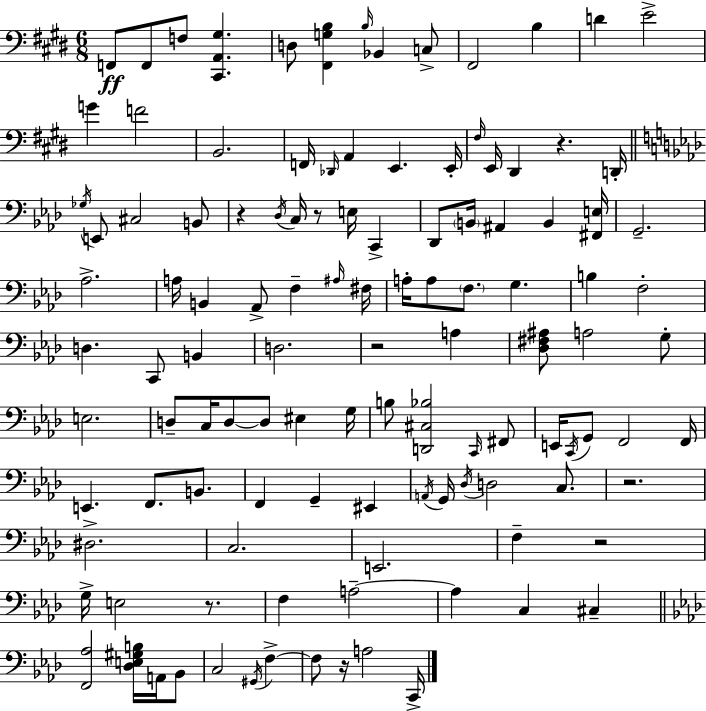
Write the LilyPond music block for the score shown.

{
  \clef bass
  \numericTimeSignature
  \time 6/8
  \key e \major
  f,8\ff f,8 f8 <cis, a, gis>4. | d8 <fis, g b>4 \grace { b16 } bes,4 c8-> | fis,2 b4 | d'4 e'2-> | \break g'4 f'2 | b,2. | f,16 \grace { des,16 } a,4 e,4. e,16-. | \grace { fis16 } e,16 dis,4 r4. d,16-. | \break \bar "||" \break \key aes \major \acciaccatura { ges16 } e,8 cis2 b,8 | r4 \acciaccatura { des16 } c16 r8 e16 c,4-> | des,8 \parenthesize b,16 ais,4 b,4 <fis, e>16 | g,2.-- | \break aes2.-> | a16 b,4 aes,8-> f4-- \grace { ais16 } fis16 | a16-. a8 \parenthesize f8. g4. | b4 f2-. | \break d4. c,8 b,4 | d2. | r2 a4 | <des fis ais>8 a2 g8-. | \break e2. | d8-- c16 d8~ d8 eis4 g16 | b8 <d, cis bes>2 \grace { c,16 } fis,8 | e,16 \acciaccatura { c,16 } g,8 f,2 f,16 | \break e,4. f,8. b,8. | f,4 g,4-- eis,4 | \acciaccatura { a,16 } g,16 \acciaccatura { des16 } d2 c8. | r2. | \break dis2.-> | c2. | e,2. | f4-- r2 | \break g16-> e2 r8. | f4 a2--~ | a4 c4 cis4-- | \bar "||" \break \key aes \major <f, aes>2 <des e gis b>16 a,16 bes,8 | c2 \acciaccatura { gis,16 } f4->~ | f8 r16 a2 c,16-> | \bar "|."
}